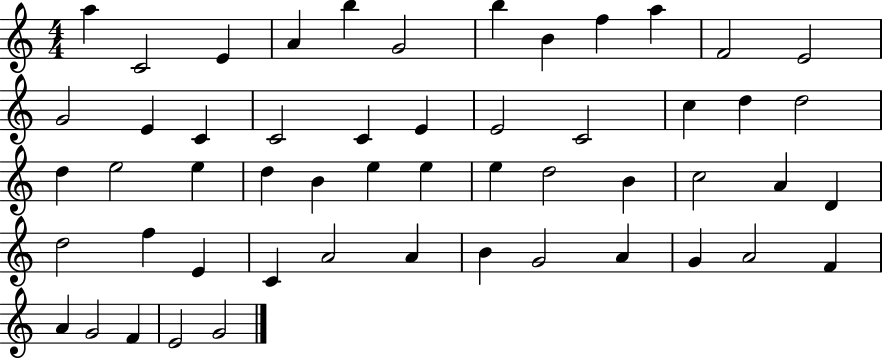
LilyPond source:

{
  \clef treble
  \numericTimeSignature
  \time 4/4
  \key c \major
  a''4 c'2 e'4 | a'4 b''4 g'2 | b''4 b'4 f''4 a''4 | f'2 e'2 | \break g'2 e'4 c'4 | c'2 c'4 e'4 | e'2 c'2 | c''4 d''4 d''2 | \break d''4 e''2 e''4 | d''4 b'4 e''4 e''4 | e''4 d''2 b'4 | c''2 a'4 d'4 | \break d''2 f''4 e'4 | c'4 a'2 a'4 | b'4 g'2 a'4 | g'4 a'2 f'4 | \break a'4 g'2 f'4 | e'2 g'2 | \bar "|."
}